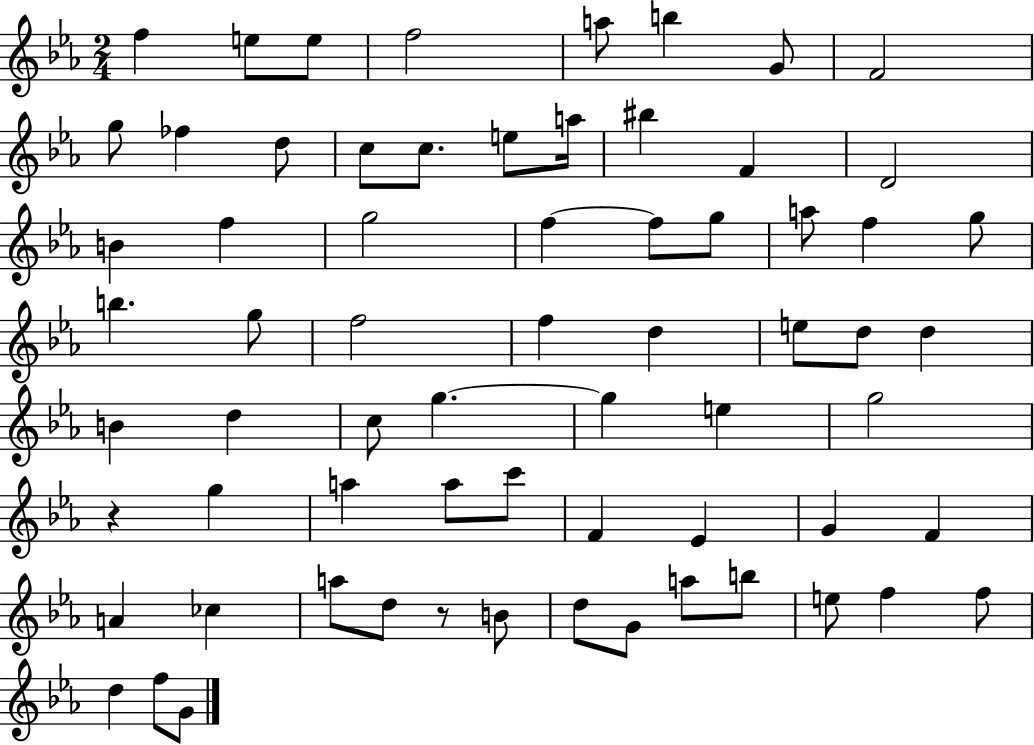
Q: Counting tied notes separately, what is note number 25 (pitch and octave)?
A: A5